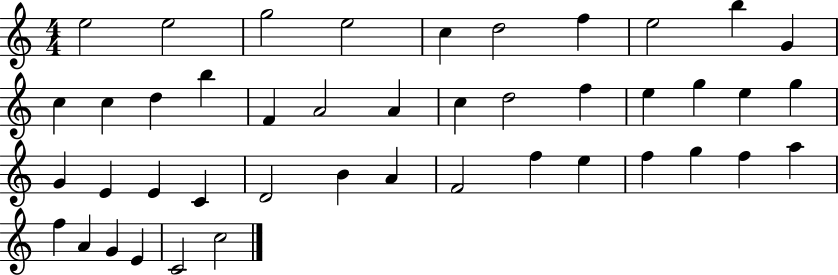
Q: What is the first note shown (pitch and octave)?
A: E5